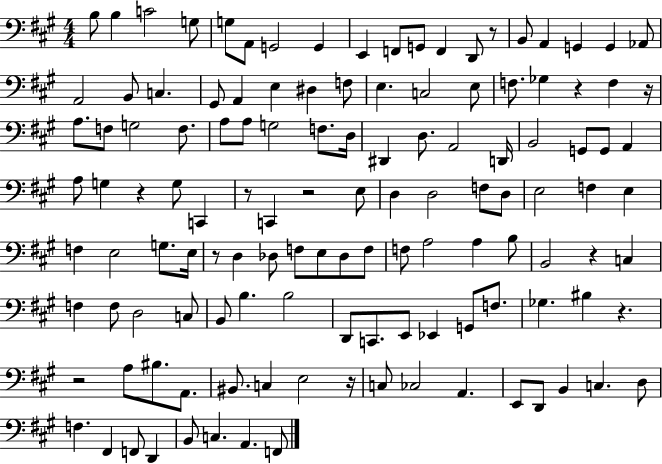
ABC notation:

X:1
T:
M:4/4
L:1/8
K:A clef=bass
B, B,2 =C4 =G, | =G, A,, =G,,4 =G,,2 | E,,2 =F,, =G,, =F,,2 D,, z | B,, A,,2 =G,,2 =G,,2 _A,, |
A,,4 B,, =C,3 | G,, A,,2 E,2 ^D,2 =F, | E,3 =C,4 E, | =F,3/2 _G,2 z2 =F,2 z/2 |
A,3/2 =F, =G,4 =F,3/2 | A, A, =G,4 =F,3/2 D,/2 | ^D,,2 =D,3/2 A,,4 =D,,/2 | B,,4 =G,, =G,, A,,2 |
A, =G,2 z2 =G, =C,,2 | z =C,,2 z4 E, | D,2 D,4 =F, D, | E,4 =F,2 E,2 |
=F,2 E,4 =G,3/2 E,/2 | z D,2 _D, =F, E, _D, =F, | =F, A,4 A,2 B, | B,,4 z2 =C,2 |
=F,2 =F, D,4 =C, | B,, B,3 B,4 | D,, =C,,3/2 E,, _E,,2 =G,, =F,3/2 | _G,3 ^B,2 z3 |
z4 A, ^B,3/2 A,,3/2 | ^B,,3/2 =C,2 E,4 z/2 | =C, _C,4 A,,3 | E,, D,, B,,2 =C,3 D, |
=F,3 ^F,,2 =F,, D,,2 | B,, =C,3 A,,3 =F,, |]